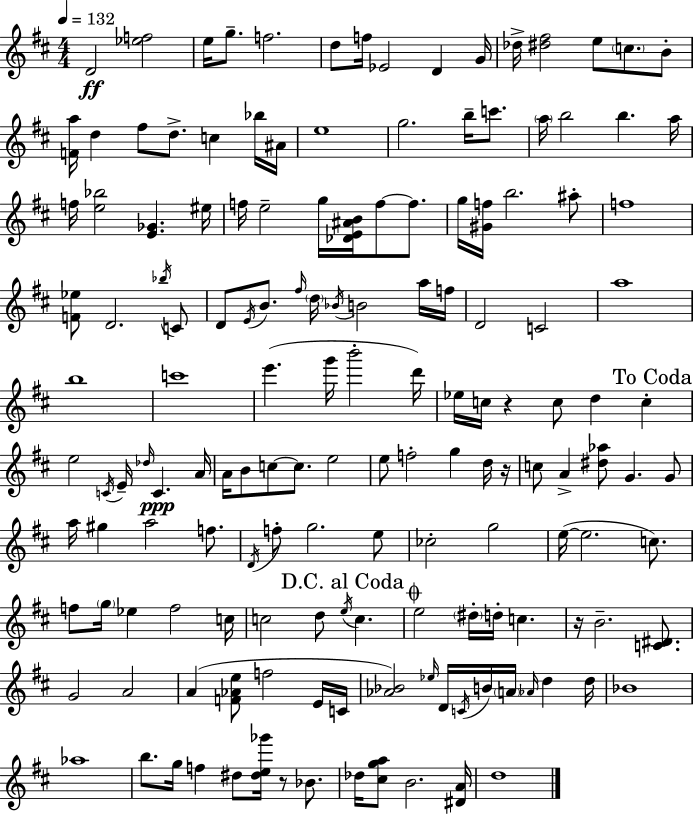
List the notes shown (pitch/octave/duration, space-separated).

D4/h [Eb5,F5]/h E5/s G5/e. F5/h. D5/e F5/s Eb4/h D4/q G4/s Db5/s [D#5,F#5]/h E5/e C5/e. B4/e [F4,A5]/s D5/q F#5/e D5/e. C5/q Bb5/s A#4/s E5/w G5/h. B5/s C6/e. A5/s B5/h B5/q. A5/s F5/s [E5,Bb5]/h [E4,Gb4]/q. E#5/s F5/s E5/h G5/s [Db4,E4,A#4,B4]/s F5/e F5/e. G5/s [G#4,F5]/s B5/h. A#5/e F5/w [F4,Eb5]/e D4/h. {Bb5/s} C4/e D4/e {E4/s} B4/e. {F#5/s} D5/s {Bb4/s} B4/h A5/s F5/s D4/h C4/h A5/w B5/w C6/w E6/q. G6/s B6/h D6/s Eb5/s C5/s R/q C5/e D5/q C5/q E5/h {C4/s} E4/s {Db5/s} C4/q. A4/s A4/s B4/e C5/e C5/e. E5/h E5/e F5/h G5/q D5/s R/s C5/e A4/q [D#5,Ab5]/e G4/q. G4/e A5/s G#5/q A5/h F5/e. {D4/s} F5/e G5/h. E5/e Cb5/h G5/h E5/s E5/h. C5/e. F5/e G5/s Eb5/q F5/h C5/s C5/h D5/e {E5/s} C5/q. E5/h D#5/s D5/s C5/q. R/s B4/h. [C4,D#4]/e. G4/h A4/h A4/q [F4,Ab4,E5]/e F5/h E4/s C4/s [Ab4,Bb4]/h {Eb5/s} D4/s {C4/s} B4/s A4/s {Ab4/s} D5/q D5/s Bb4/w Ab5/w B5/e. G5/s F5/q D#5/e [D#5,E5,Gb6]/s R/e Bb4/e. Db5/s [C#5,G5,A5]/e B4/h. [D#4,A4]/s D5/w